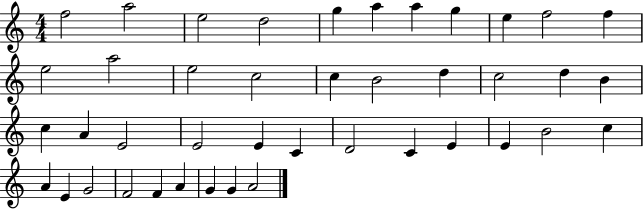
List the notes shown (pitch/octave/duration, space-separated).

F5/h A5/h E5/h D5/h G5/q A5/q A5/q G5/q E5/q F5/h F5/q E5/h A5/h E5/h C5/h C5/q B4/h D5/q C5/h D5/q B4/q C5/q A4/q E4/h E4/h E4/q C4/q D4/h C4/q E4/q E4/q B4/h C5/q A4/q E4/q G4/h F4/h F4/q A4/q G4/q G4/q A4/h